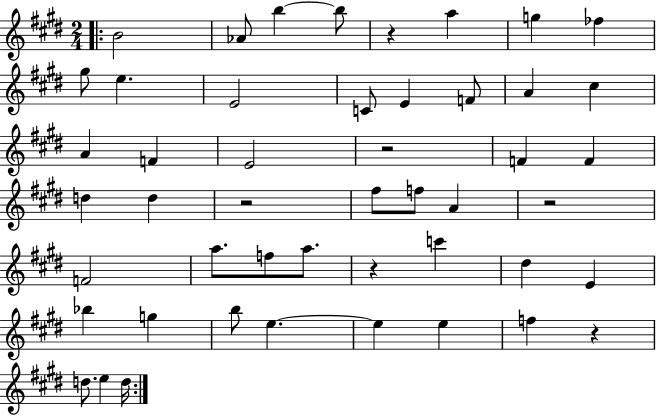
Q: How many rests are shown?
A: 6